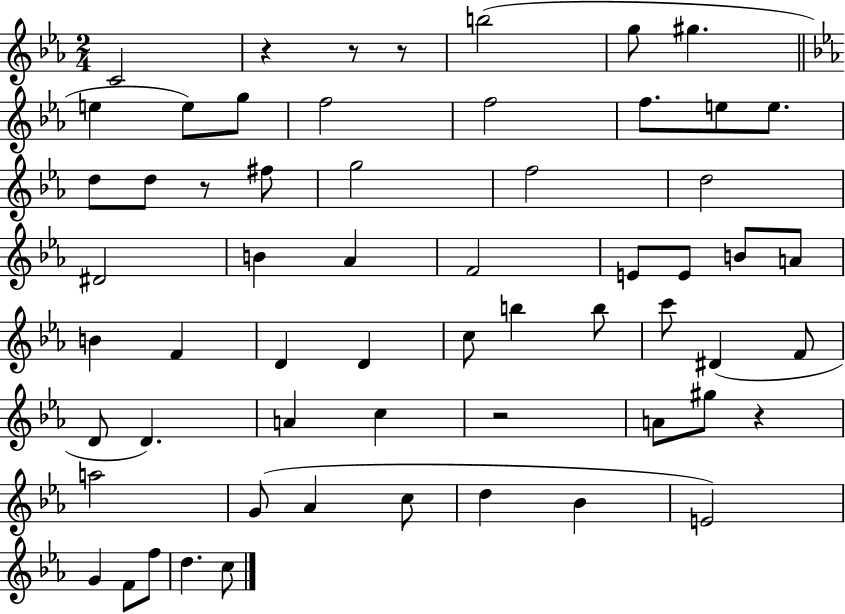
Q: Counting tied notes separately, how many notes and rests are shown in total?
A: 60